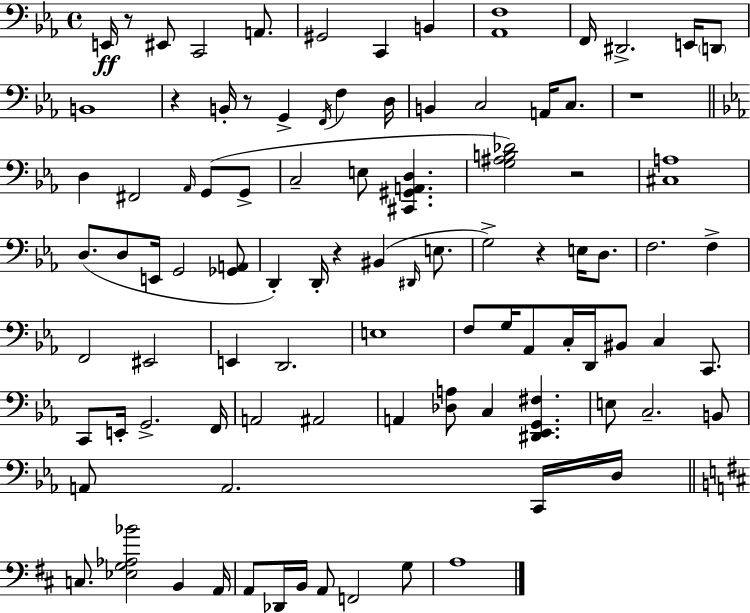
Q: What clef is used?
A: bass